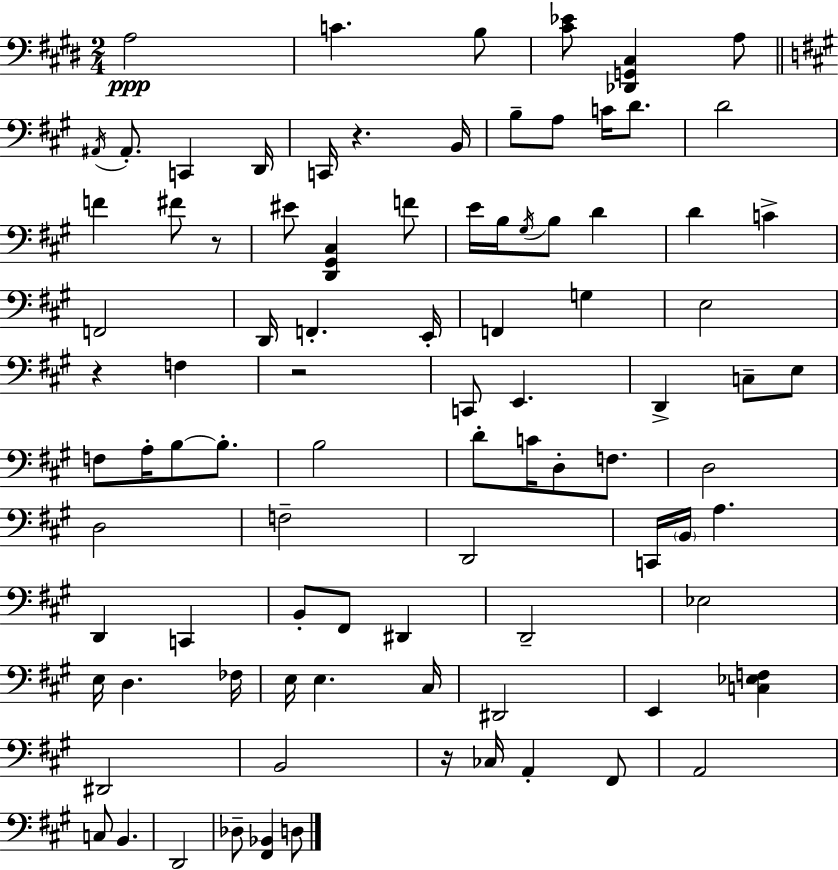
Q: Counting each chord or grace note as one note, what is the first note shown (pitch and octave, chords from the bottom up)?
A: A3